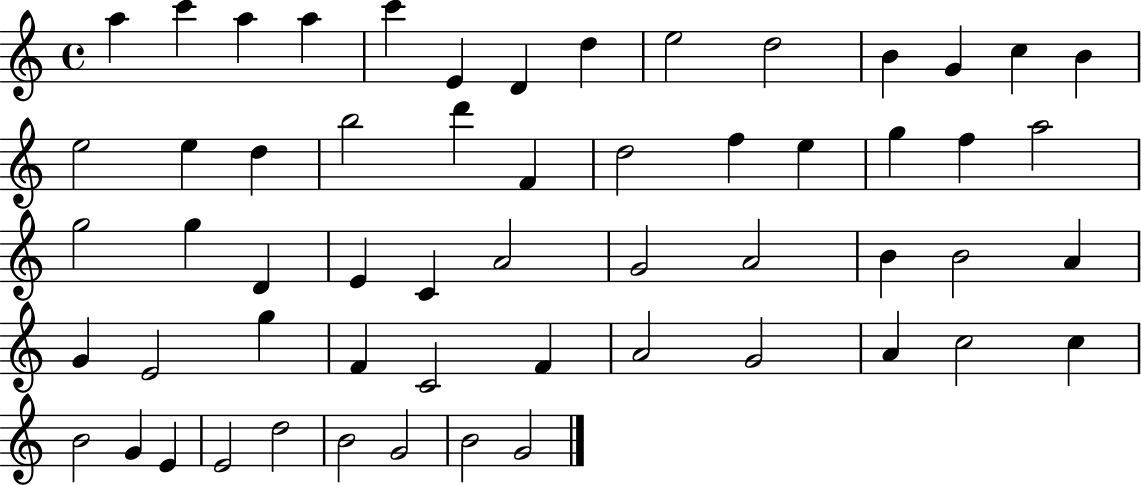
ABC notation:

X:1
T:
M:C
L:1/8
K:C
a2 c'2 a2 a2 | c'2 E2 D2 d2 | e4 d4 | B2 G2 c2 B2 |
e4 e2 d2 | b4 d'2 F2 | d4 f2 e2 | g2 f2 a4 |
g4 g2 D2 | E2 C2 A4 | G4 A4 | B2 B4 A2 |
G2 E4 g2 | F2 C4 F2 | A4 G4 | A2 c4 c2 |
B4 G2 E2 | E4 d4 | B4 G4 | B4 G4 |]